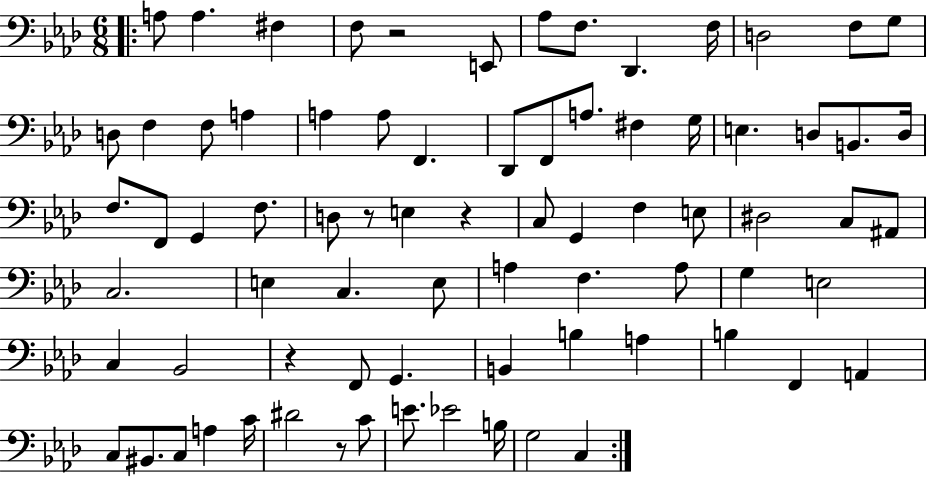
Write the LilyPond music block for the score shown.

{
  \clef bass
  \numericTimeSignature
  \time 6/8
  \key aes \major
  \repeat volta 2 { \bar ".|:" a8 a4. fis4 | f8 r2 e,8 | aes8 f8. des,4. f16 | d2 f8 g8 | \break d8 f4 f8 a4 | a4 a8 f,4. | des,8 f,8 a8. fis4 g16 | e4. d8 b,8. d16 | \break f8. f,8 g,4 f8. | d8 r8 e4 r4 | c8 g,4 f4 e8 | dis2 c8 ais,8 | \break c2. | e4 c4. e8 | a4 f4. a8 | g4 e2 | \break c4 bes,2 | r4 f,8 g,4. | b,4 b4 a4 | b4 f,4 a,4 | \break c8 bis,8. c8 a4 c'16 | dis'2 r8 c'8 | e'8. ees'2 b16 | g2 c4 | \break }
}